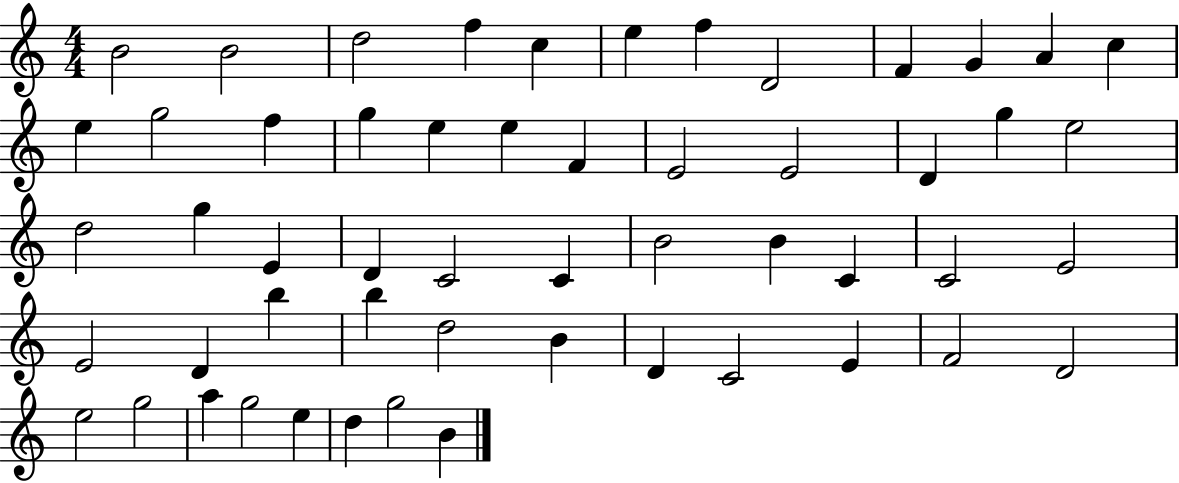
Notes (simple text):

B4/h B4/h D5/h F5/q C5/q E5/q F5/q D4/h F4/q G4/q A4/q C5/q E5/q G5/h F5/q G5/q E5/q E5/q F4/q E4/h E4/h D4/q G5/q E5/h D5/h G5/q E4/q D4/q C4/h C4/q B4/h B4/q C4/q C4/h E4/h E4/h D4/q B5/q B5/q D5/h B4/q D4/q C4/h E4/q F4/h D4/h E5/h G5/h A5/q G5/h E5/q D5/q G5/h B4/q